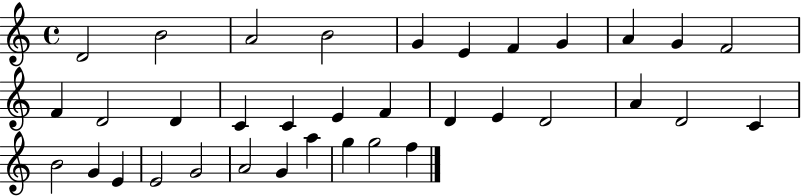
D4/h B4/h A4/h B4/h G4/q E4/q F4/q G4/q A4/q G4/q F4/h F4/q D4/h D4/q C4/q C4/q E4/q F4/q D4/q E4/q D4/h A4/q D4/h C4/q B4/h G4/q E4/q E4/h G4/h A4/h G4/q A5/q G5/q G5/h F5/q